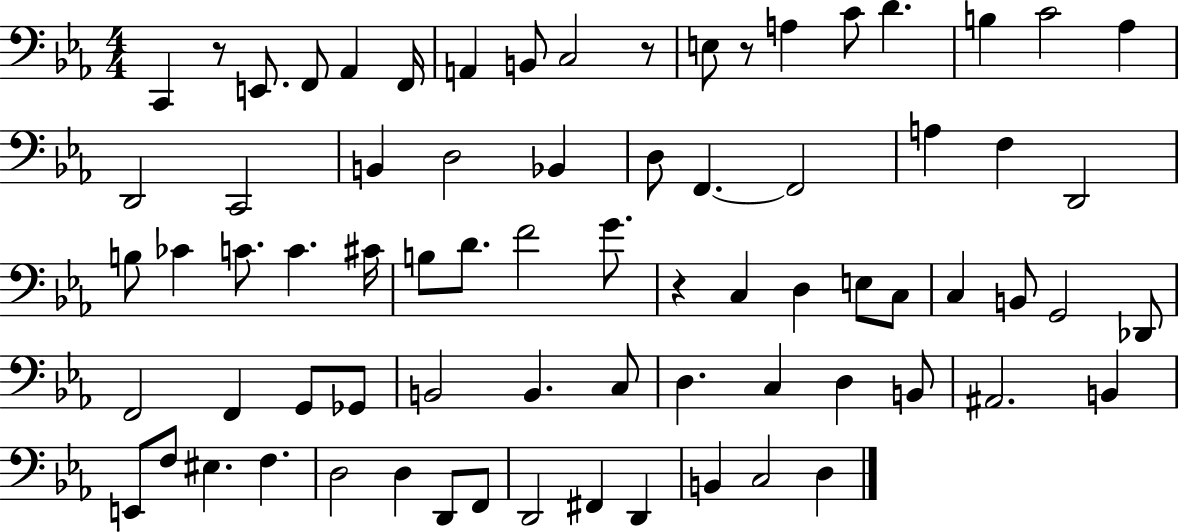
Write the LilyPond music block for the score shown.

{
  \clef bass
  \numericTimeSignature
  \time 4/4
  \key ees \major
  c,4 r8 e,8. f,8 aes,4 f,16 | a,4 b,8 c2 r8 | e8 r8 a4 c'8 d'4. | b4 c'2 aes4 | \break d,2 c,2 | b,4 d2 bes,4 | d8 f,4.~ f,2 | a4 f4 d,2 | \break b8 ces'4 c'8. c'4. cis'16 | b8 d'8. f'2 g'8. | r4 c4 d4 e8 c8 | c4 b,8 g,2 des,8 | \break f,2 f,4 g,8 ges,8 | b,2 b,4. c8 | d4. c4 d4 b,8 | ais,2. b,4 | \break e,8 f8 eis4. f4. | d2 d4 d,8 f,8 | d,2 fis,4 d,4 | b,4 c2 d4 | \break \bar "|."
}